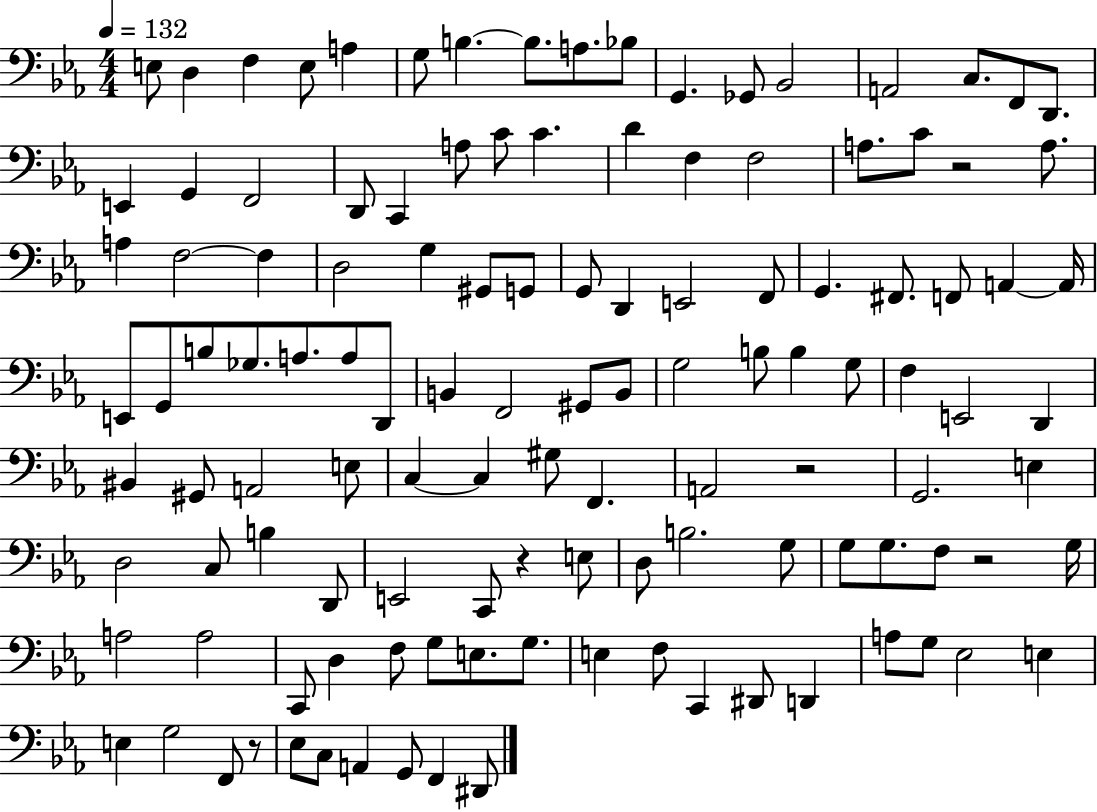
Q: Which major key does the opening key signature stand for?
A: Eb major